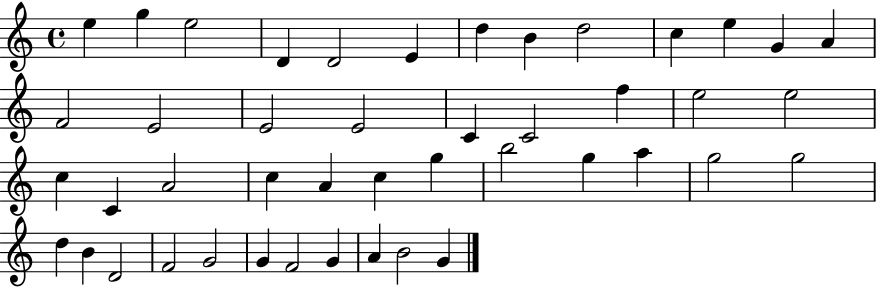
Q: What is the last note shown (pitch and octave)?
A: G4